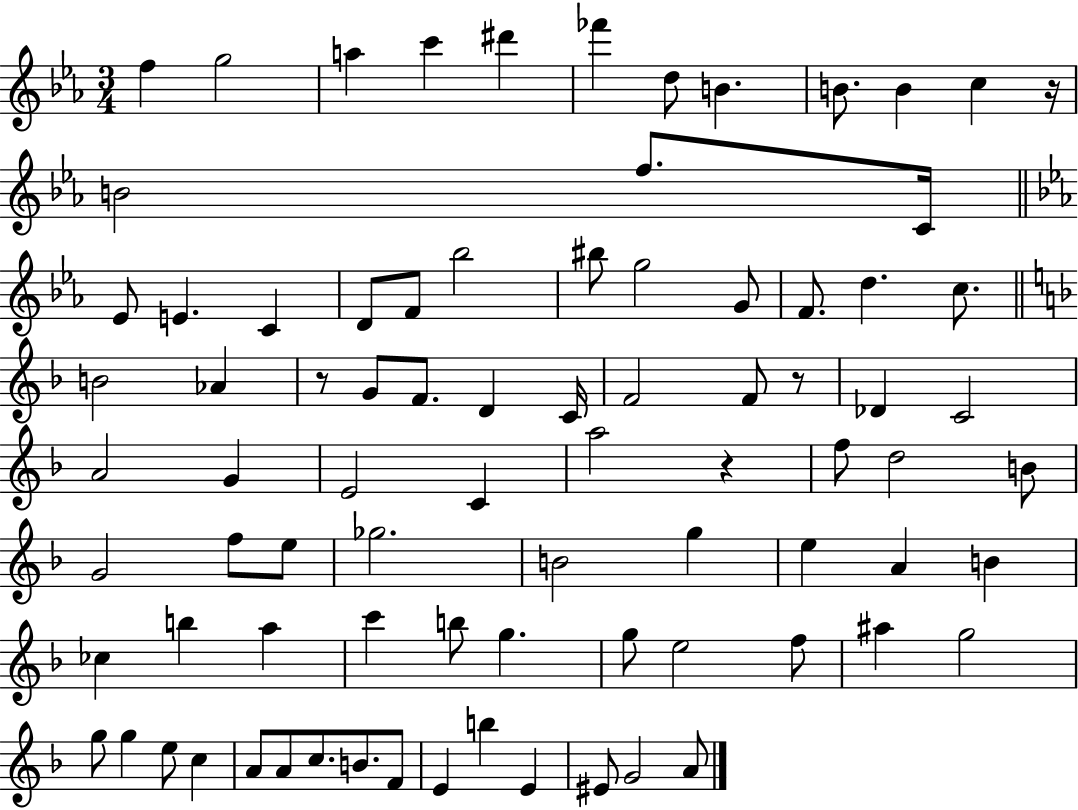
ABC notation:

X:1
T:
M:3/4
L:1/8
K:Eb
f2 g4 | =a2 c'2 ^d'2 | _f'2 d =B3 | =B3/2 =B2 c2 z/2 |
=B4 f3/2 C/2 ||
K:Eb
E =E3 C2 | D F b4 | ^b g4 G | F3/2 d3 c3/2 ||
K:F
=B4 _A2 | z G F3/2 D2 C/2 | F4 F z | _D2 C4 |
A4 G2 | E4 C2 | a4 z2 | f d4 =B |
G4 f e | _g6 | =B4 g2 | e2 A2 =B2 |
_c2 =b2 a2 | c'2 =b g3 | g e4 f | ^a2 g4 |
g g2 e c2 | A A c3/2 =B3/2 F | E2 =b2 E2 | ^E G4 A |]